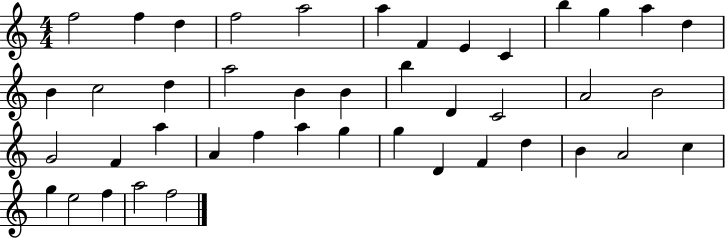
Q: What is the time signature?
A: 4/4